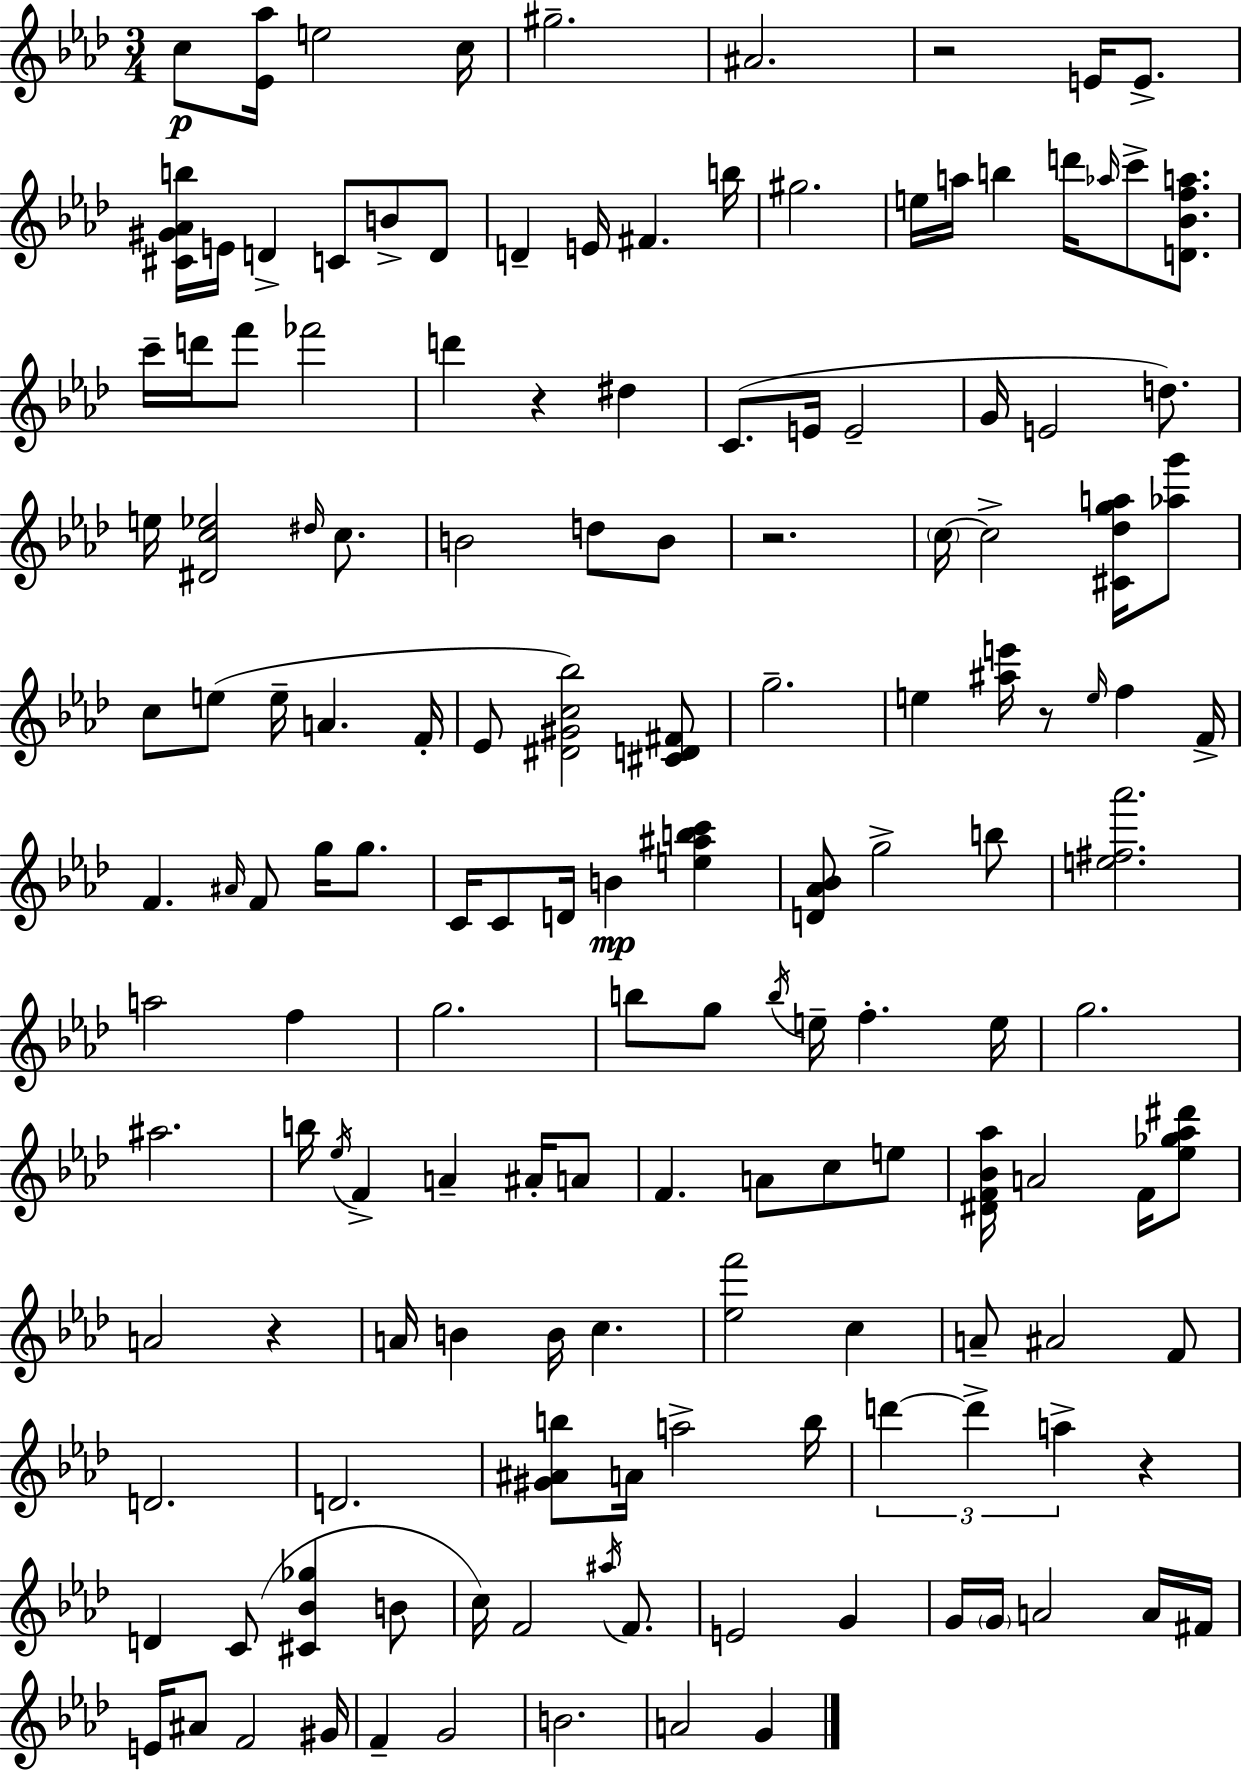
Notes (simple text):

C5/e [Eb4,Ab5]/s E5/h C5/s G#5/h. A#4/h. R/h E4/s E4/e. [C#4,G#4,Ab4,B5]/s E4/s D4/q C4/e B4/e D4/e D4/q E4/s F#4/q. B5/s G#5/h. E5/s A5/s B5/q D6/s {Ab5/s} C6/e [D4,Bb4,F5,A5]/e. C6/s D6/s F6/e Fb6/h D6/q R/q D#5/q C4/e. E4/s E4/h G4/s E4/h D5/e. E5/s [D#4,C5,Eb5]/h {D#5/s} C5/e. B4/h D5/e B4/e R/h. C5/s C5/h [C#4,Db5,G5,A5]/s [Ab5,G6]/e C5/e E5/e E5/s A4/q. F4/s Eb4/e [D#4,G#4,C5,Bb5]/h [C#4,D4,F#4]/e G5/h. E5/q [A#5,E6]/s R/e {E5/s} F5/q F4/s F4/q. {A#4/s} F4/e G5/s G5/e. C4/s C4/e D4/s B4/q [E5,A#5,B5,C6]/q [D4,Ab4,Bb4]/e G5/h B5/e [E5,F#5,Ab6]/h. A5/h F5/q G5/h. B5/e G5/e {B5/s} E5/s F5/q. E5/s G5/h. A#5/h. B5/s {Eb5/s} F4/q A4/q A#4/s A4/e F4/q. A4/e C5/e E5/e [D#4,F4,Bb4,Ab5]/s A4/h F4/s [Eb5,Gb5,Ab5,D#6]/e A4/h R/q A4/s B4/q B4/s C5/q. [Eb5,F6]/h C5/q A4/e A#4/h F4/e D4/h. D4/h. [G#4,A#4,B5]/e A4/s A5/h B5/s 3(D6/q D6/q A5/q) R/q D4/q C4/e [C#4,Bb4,Gb5]/q B4/e C5/s F4/h {A#5/s} F4/e. E4/h G4/q G4/s G4/s A4/h A4/s F#4/s E4/s A#4/e F4/h G#4/s F4/q G4/h B4/h. A4/h G4/q